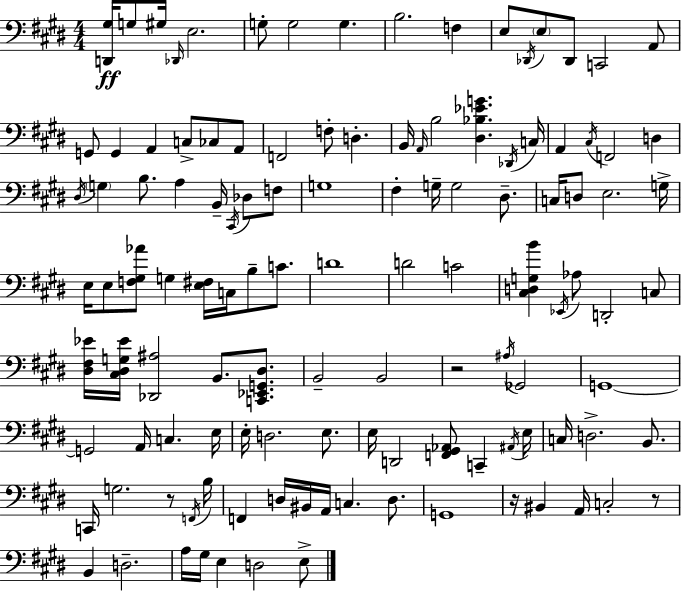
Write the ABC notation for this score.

X:1
T:
M:4/4
L:1/8
K:E clef=bass
!ff![=D,,G,]/2 =G, ^G,/2 {_D,,/2} E,6 | .=G, =G,4 =G,3 | B,6 =F,2 | E, {/_D,,/2} E, _D,, =C,,4 A,, |
=G,, =G,,2 A,,2 !accent!=C, _C, A,, | =F,,4 .=F, .=D,3 | B,,/2 {A,,/2} B,4 [D,_B,_E=G]3 {/_D,,/2} =C,/2 | A,,2 {/C,/2} =F,,4 =D,2 |
{/D,/2} =G,2 B,3/2 A,2 !tenuto!B,,/2 {/C,,/2} _D, =F, | =G,8 | .F,2 !tenuto!=G,/2 =G,4 !tenuto!D,3/2 | =C,/2 =D, E,6 !accent!=G,/2 |
E,/2 E, [=F,G,_A] =G,2 [E,^F,]/2 =C,/2 !tenuto!B, =C3/2 | =D8 | =D4 =C4 | [C,=D,=G,B]2 {/_E,,/2} _A, .=D,,4 =C, |
[D,F,_E]/2 [C,D,=G,_E]/2 [_D,,^A,]4 B,,3/2 [=C,,_E,,=G,,^D,]3/2 | !tenuto!B,,4 B,,4 | z4 {/^A,/2} _G,,4 | =G,,8- |
=G,,4 A,,/2 =C,3 E,/2 | .E,/2 =D,6 E,3/2 | E,/2 =D,,4 [=F,,G,,_A,,] !tenuto!=C,,2 {/^A,,/2} E,/2 | =C,/2 !accent!=D,6 B,,3/2 |
=C,,/2 =G,6 z {/=F,,/2} B,/2 | =F,,2 =D,/2 ^B,,/2 A,,/2 =C,3 =D,3/2 | =G,,8 | z/2 ^B,,2 A,,/2 .=C,4 z |
B,,2 !tenuto!=D,6 | A,/2 G,/2 E,2 =D,4 !accent!E, |]